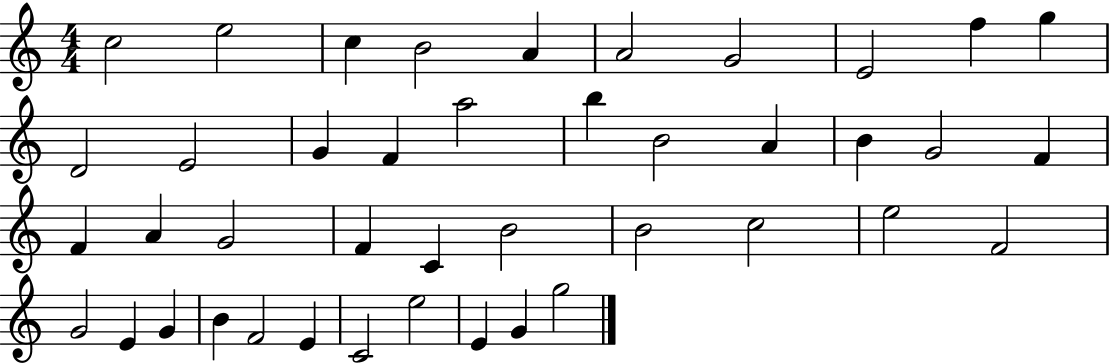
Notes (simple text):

C5/h E5/h C5/q B4/h A4/q A4/h G4/h E4/h F5/q G5/q D4/h E4/h G4/q F4/q A5/h B5/q B4/h A4/q B4/q G4/h F4/q F4/q A4/q G4/h F4/q C4/q B4/h B4/h C5/h E5/h F4/h G4/h E4/q G4/q B4/q F4/h E4/q C4/h E5/h E4/q G4/q G5/h